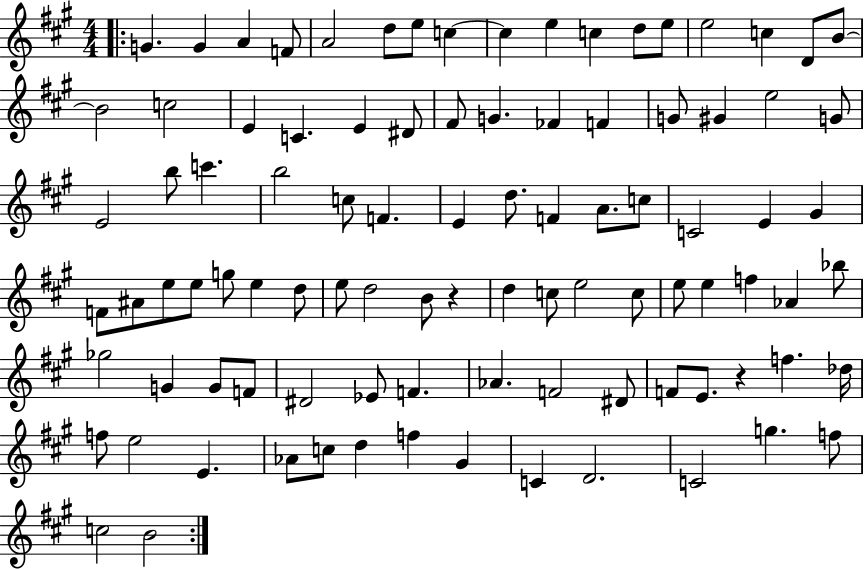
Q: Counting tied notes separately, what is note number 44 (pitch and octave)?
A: E4